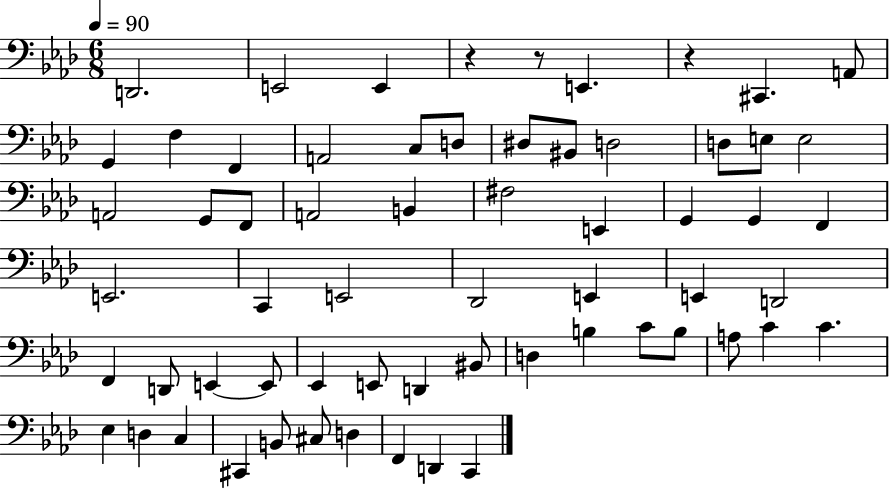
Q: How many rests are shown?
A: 3